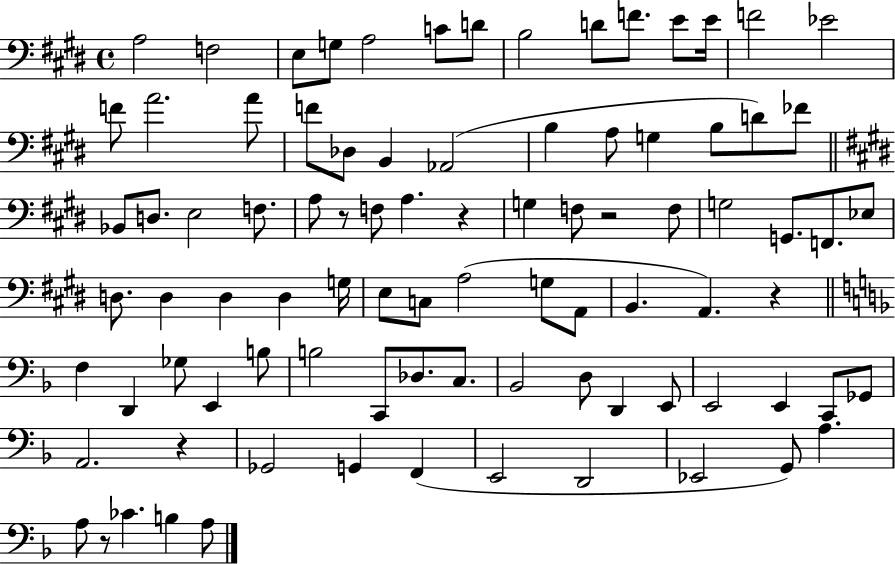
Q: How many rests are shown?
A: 6